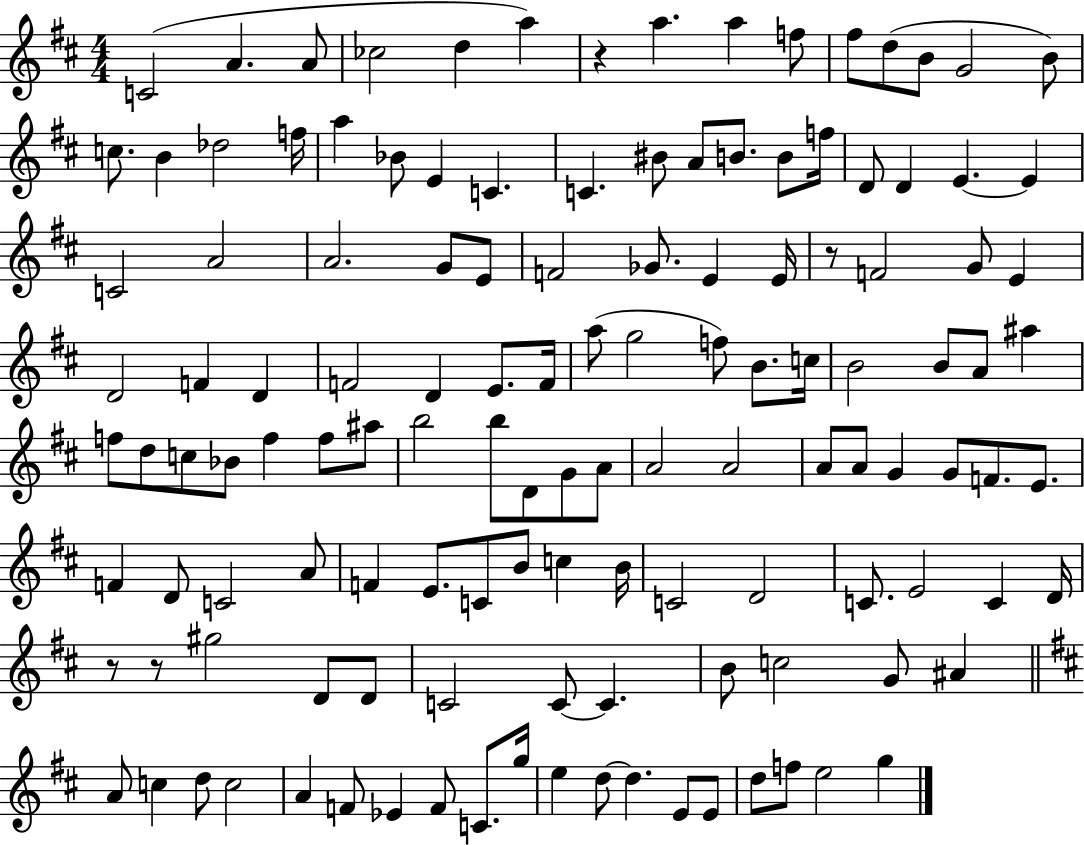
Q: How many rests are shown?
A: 4